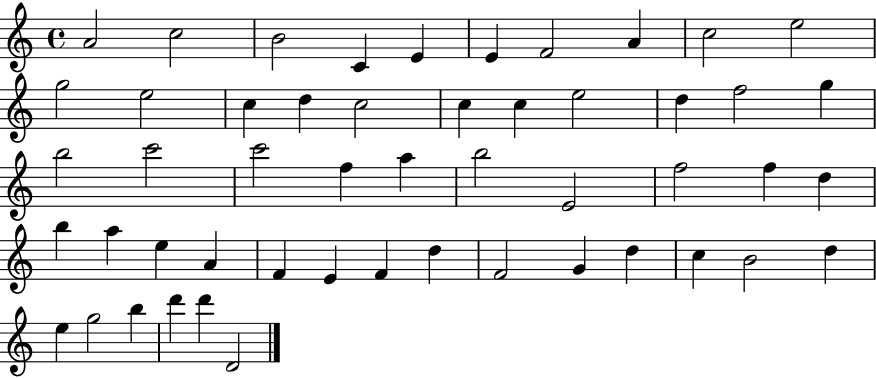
X:1
T:
M:C
L:1/8
K:C
A4 c4 | B4 C2 E2 | E2 F4 A2 | c4 e4 |
g4 e4 | c2 d2 c4 | c2 c2 e4 | d2 f4 g2 |
b4 c'4 | c'4 f2 a2 | b4 E4 | f4 f2 d2 |
b2 a2 e2 A2 | F2 E2 F2 d2 | F4 G2 d2 | c2 B4 d2 |
e2 g4 b2 | d'2 d'2 D4 |]